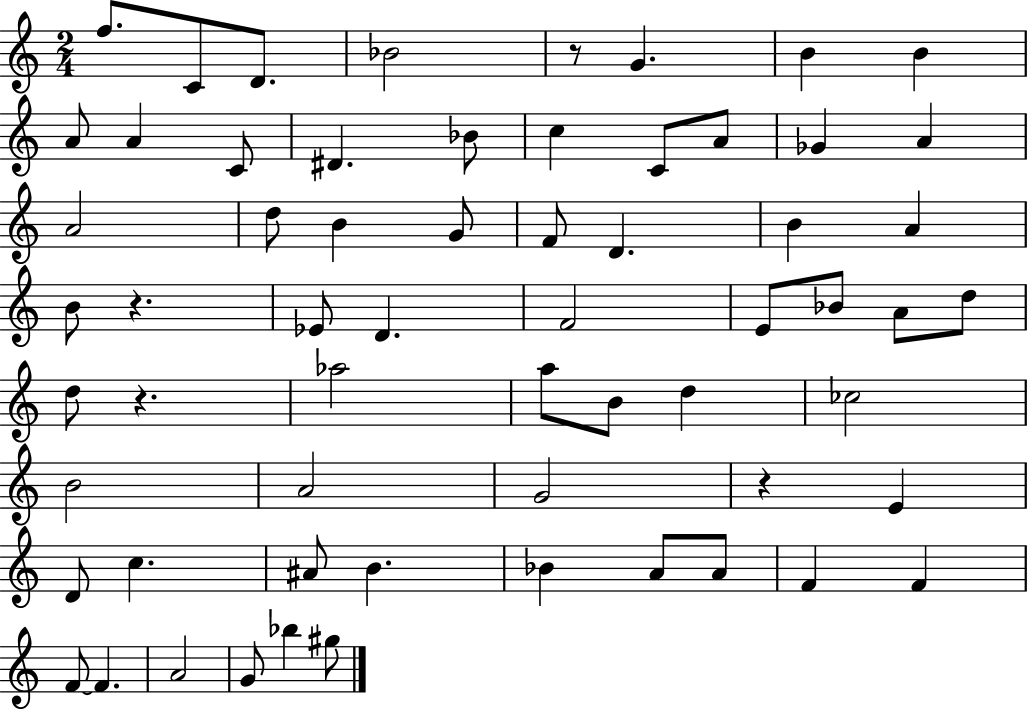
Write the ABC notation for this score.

X:1
T:
M:2/4
L:1/8
K:C
f3/2 C D3/2 | _B4 | z G3 | B2 B2 |
A A2 C | ^D3 _B | c2 C A | _G2 A2 |
A4 | d B2 G | F D3 | B2 A2 |
B z3 | _E D3 | F4 | E _B A d |
d z3 | _a4 | a B d2 | _c4 |
B4 | A4 | G4 | z2 E2 |
D c3 | ^A B3 | _B2 A A | F2 F2 |
F- F3 | A4 | G _b2 ^g |]